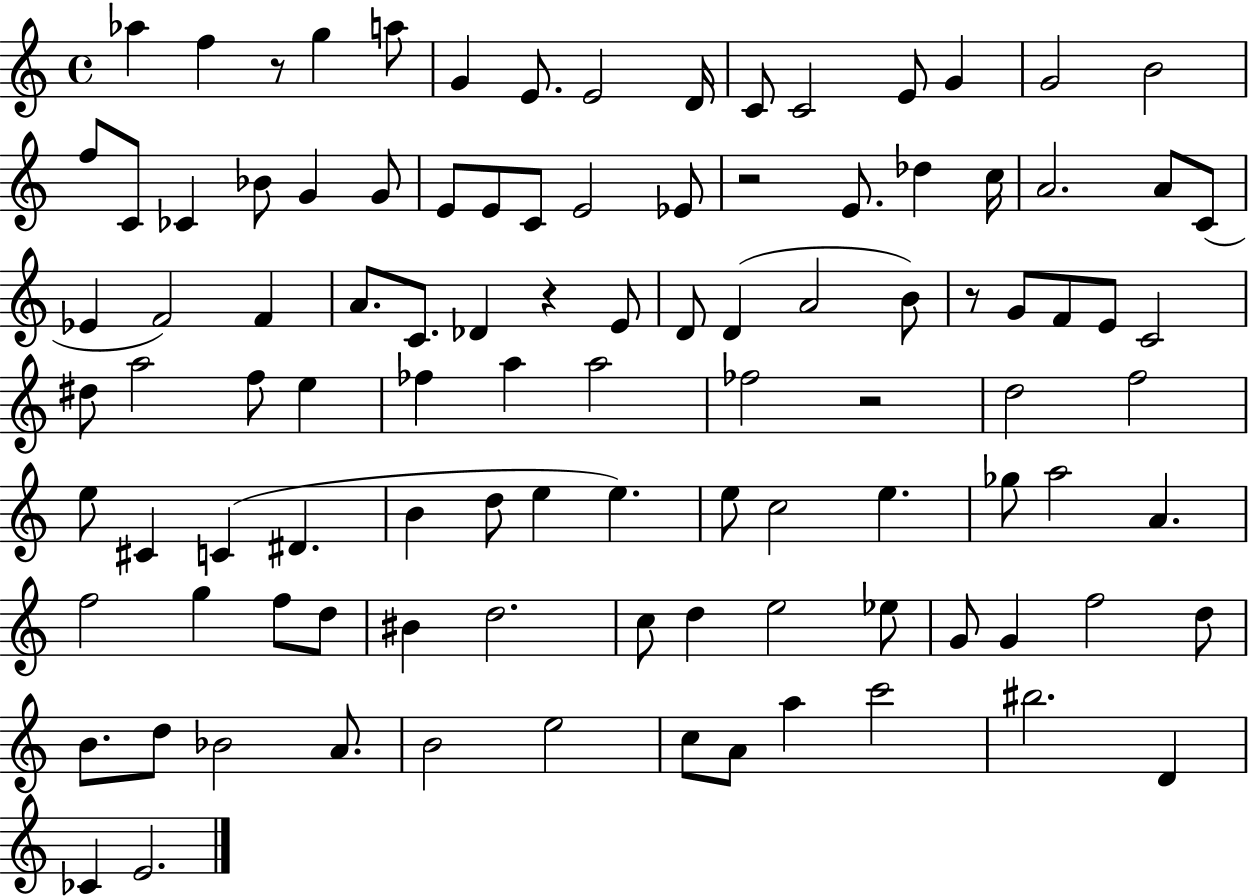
{
  \clef treble
  \time 4/4
  \defaultTimeSignature
  \key c \major
  aes''4 f''4 r8 g''4 a''8 | g'4 e'8. e'2 d'16 | c'8 c'2 e'8 g'4 | g'2 b'2 | \break f''8 c'8 ces'4 bes'8 g'4 g'8 | e'8 e'8 c'8 e'2 ees'8 | r2 e'8. des''4 c''16 | a'2. a'8 c'8( | \break ees'4 f'2) f'4 | a'8. c'8. des'4 r4 e'8 | d'8 d'4( a'2 b'8) | r8 g'8 f'8 e'8 c'2 | \break dis''8 a''2 f''8 e''4 | fes''4 a''4 a''2 | fes''2 r2 | d''2 f''2 | \break e''8 cis'4 c'4( dis'4. | b'4 d''8 e''4 e''4.) | e''8 c''2 e''4. | ges''8 a''2 a'4. | \break f''2 g''4 f''8 d''8 | bis'4 d''2. | c''8 d''4 e''2 ees''8 | g'8 g'4 f''2 d''8 | \break b'8. d''8 bes'2 a'8. | b'2 e''2 | c''8 a'8 a''4 c'''2 | bis''2. d'4 | \break ces'4 e'2. | \bar "|."
}